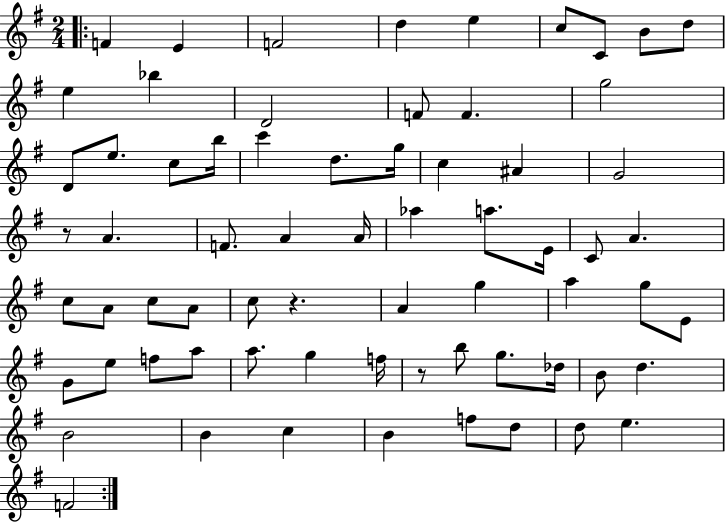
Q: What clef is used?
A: treble